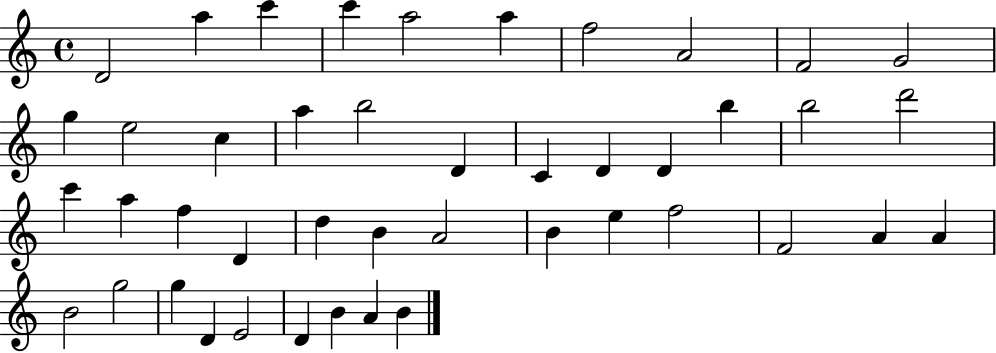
D4/h A5/q C6/q C6/q A5/h A5/q F5/h A4/h F4/h G4/h G5/q E5/h C5/q A5/q B5/h D4/q C4/q D4/q D4/q B5/q B5/h D6/h C6/q A5/q F5/q D4/q D5/q B4/q A4/h B4/q E5/q F5/h F4/h A4/q A4/q B4/h G5/h G5/q D4/q E4/h D4/q B4/q A4/q B4/q